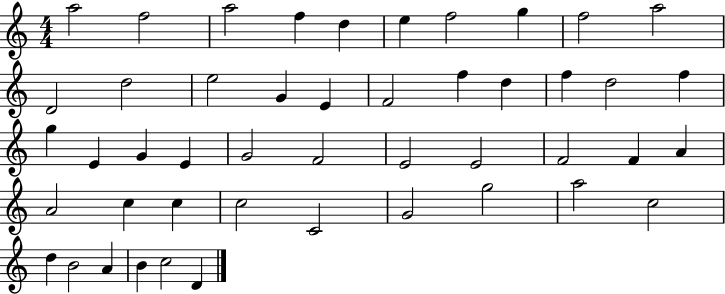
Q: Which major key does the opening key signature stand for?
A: C major